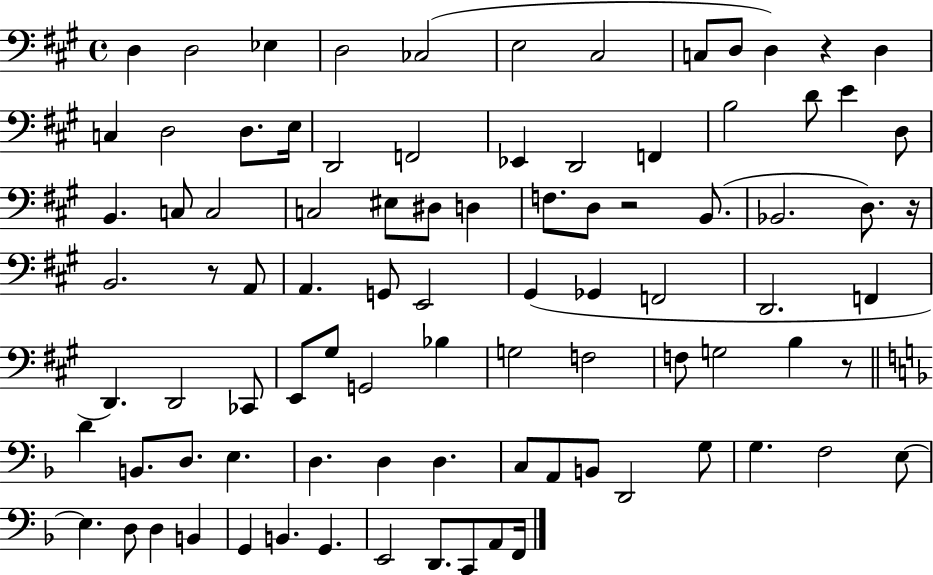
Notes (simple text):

D3/q D3/h Eb3/q D3/h Cb3/h E3/h C#3/h C3/e D3/e D3/q R/q D3/q C3/q D3/h D3/e. E3/s D2/h F2/h Eb2/q D2/h F2/q B3/h D4/e E4/q D3/e B2/q. C3/e C3/h C3/h E#3/e D#3/e D3/q F3/e. D3/e R/h B2/e. Bb2/h. D3/e. R/s B2/h. R/e A2/e A2/q. G2/e E2/h G#2/q Gb2/q F2/h D2/h. F2/q D2/q. D2/h Cb2/e E2/e G#3/e G2/h Bb3/q G3/h F3/h F3/e G3/h B3/q R/e D4/q B2/e. D3/e. E3/q. D3/q. D3/q D3/q. C3/e A2/e B2/e D2/h G3/e G3/q. F3/h E3/e E3/q. D3/e D3/q B2/q G2/q B2/q. G2/q. E2/h D2/e. C2/e A2/e F2/s